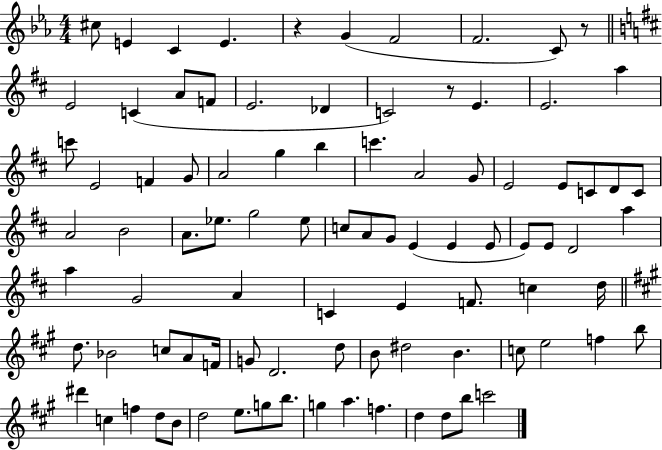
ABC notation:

X:1
T:
M:4/4
L:1/8
K:Eb
^c =E2 =C2 =E3 | z2 (G2 F4 | F6 C) z ||
K:Bm
E4 (=C2 A =F | E6 _D2 | =C4) z E3 | E6 a2 |
=c' E4 =F2 G | A4 g2 b2 | =c'3 A4 G | E4 E =C D =C |
A4 B4 | A3/2 _e3/2 g4 _e | =c A G (E2 E2 E | E) E D4 a2 |
a2 G4 A2 | =C2 E2 =F3/2 =c2 d/2 ||
K:A
d3/2 _B4 =c A =F/2 | =G D6 d | B ^d4 B3 | =c e4 =f2 b |
^d'2 =c2 =f2 =d B | d4 e3/2 =g b3/2 | =g2 a3 =f3 | d2 d b =c'4 |]